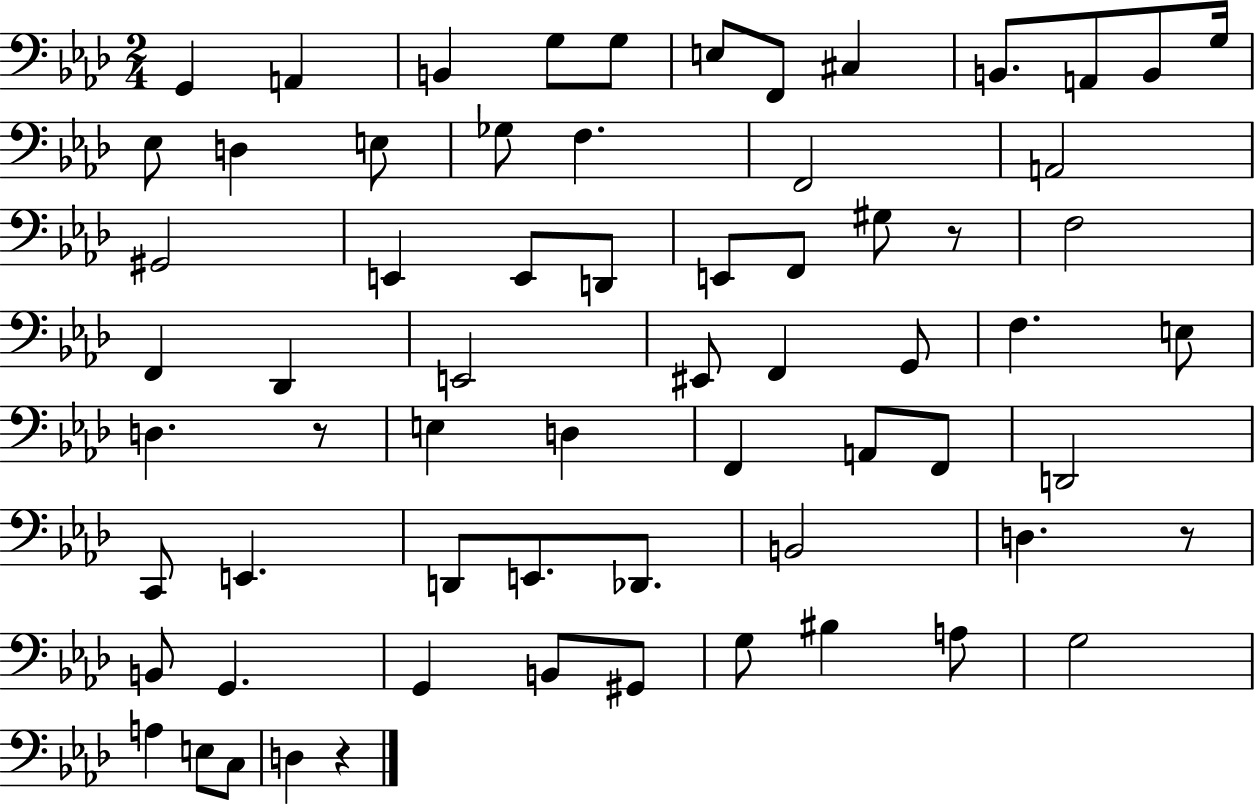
X:1
T:
M:2/4
L:1/8
K:Ab clef=bass
G,,2 =A,,2 | =B,,2 G, G, | =E, F,, ^C,2 | =B,,3/2 =A,, =B,, G,/2 |
E, =D,2 =E, | _G, F,3 | F,,4 | =A,,4 |
^G,,4 | =E,,2 =E,, =D,, | =E,, F,, ^G, z | F,4 |
F,,2 D,,2 | =E,,4 | ^E,, F,,2 G,, | F,3 =E, |
=D,3 z | =E,2 =D,2 | F,,2 =A,, F,, | =D,,4 |
C,, =E,,3 | =D,, =E,,3/2 _D,,3/2 | =B,,4 | =D,3 z |
=B,, G,,3 | G,,2 =B,, ^G,, | G, ^B,2 =A, | G,4 |
=A,2 =E, C, | =D,2 z2 |]